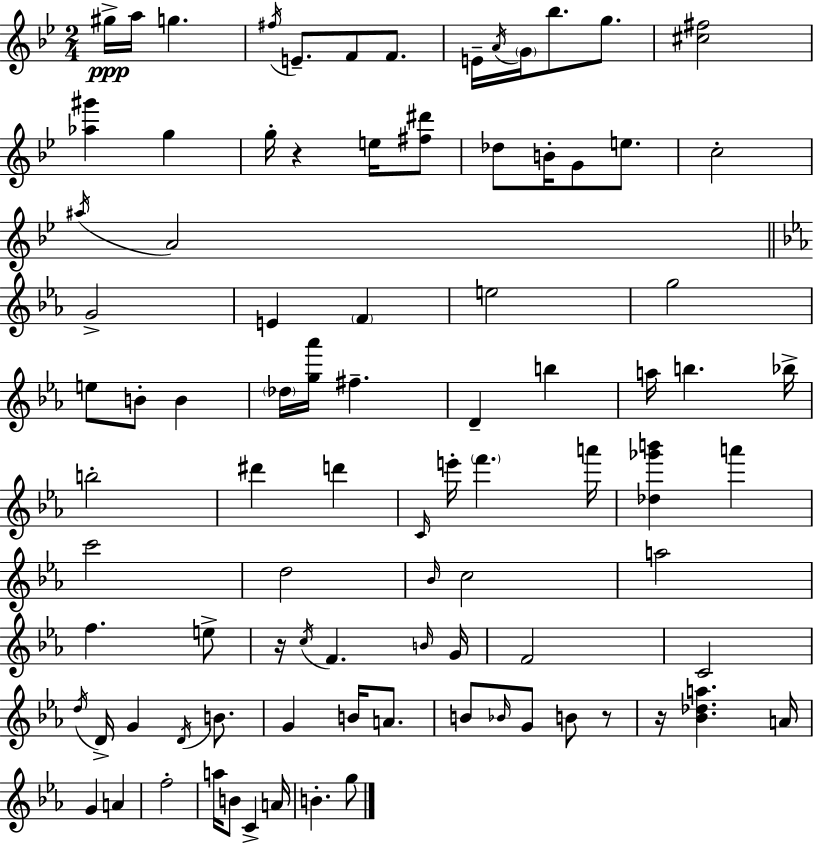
G#5/s A5/s G5/q. {F#5/s} E4/e. F4/e F4/e. E4/s {A4/s} G4/s Bb5/e. G5/e. [C#5,F#5]/h [Ab5,G#6]/q G5/q G5/s R/q E5/s [F#5,D#6]/e Db5/e B4/s G4/e E5/e. C5/h {A#5/s} A4/h G4/h E4/q F4/q E5/h G5/h E5/e B4/e B4/q Db5/s [G5,Ab6]/s F#5/q. D4/q B5/q A5/s B5/q. Bb5/s B5/h D#6/q D6/q {C4/s} E6/s F6/q. A6/s [Db5,Gb6,B6]/q A6/q C6/h D5/h {Bb4/s} C5/h A5/h F5/q. E5/e R/s {C5/s} F4/q. {B4/s} G4/s F4/h C4/h {D5/s} D4/s G4/q {D4/s} B4/e. G4/q B4/s A4/e. B4/e {Bb4/s} G4/e B4/e R/e R/s [Bb4,Db5,A5]/q. A4/s G4/q A4/q F5/h A5/s B4/e C4/q A4/s B4/q. G5/e